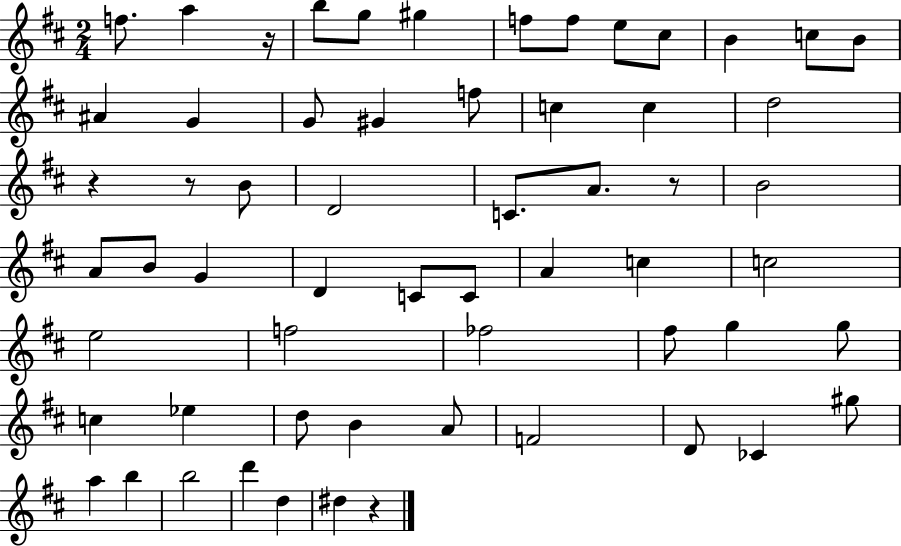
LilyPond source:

{
  \clef treble
  \numericTimeSignature
  \time 2/4
  \key d \major
  f''8. a''4 r16 | b''8 g''8 gis''4 | f''8 f''8 e''8 cis''8 | b'4 c''8 b'8 | \break ais'4 g'4 | g'8 gis'4 f''8 | c''4 c''4 | d''2 | \break r4 r8 b'8 | d'2 | c'8. a'8. r8 | b'2 | \break a'8 b'8 g'4 | d'4 c'8 c'8 | a'4 c''4 | c''2 | \break e''2 | f''2 | fes''2 | fis''8 g''4 g''8 | \break c''4 ees''4 | d''8 b'4 a'8 | f'2 | d'8 ces'4 gis''8 | \break a''4 b''4 | b''2 | d'''4 d''4 | dis''4 r4 | \break \bar "|."
}